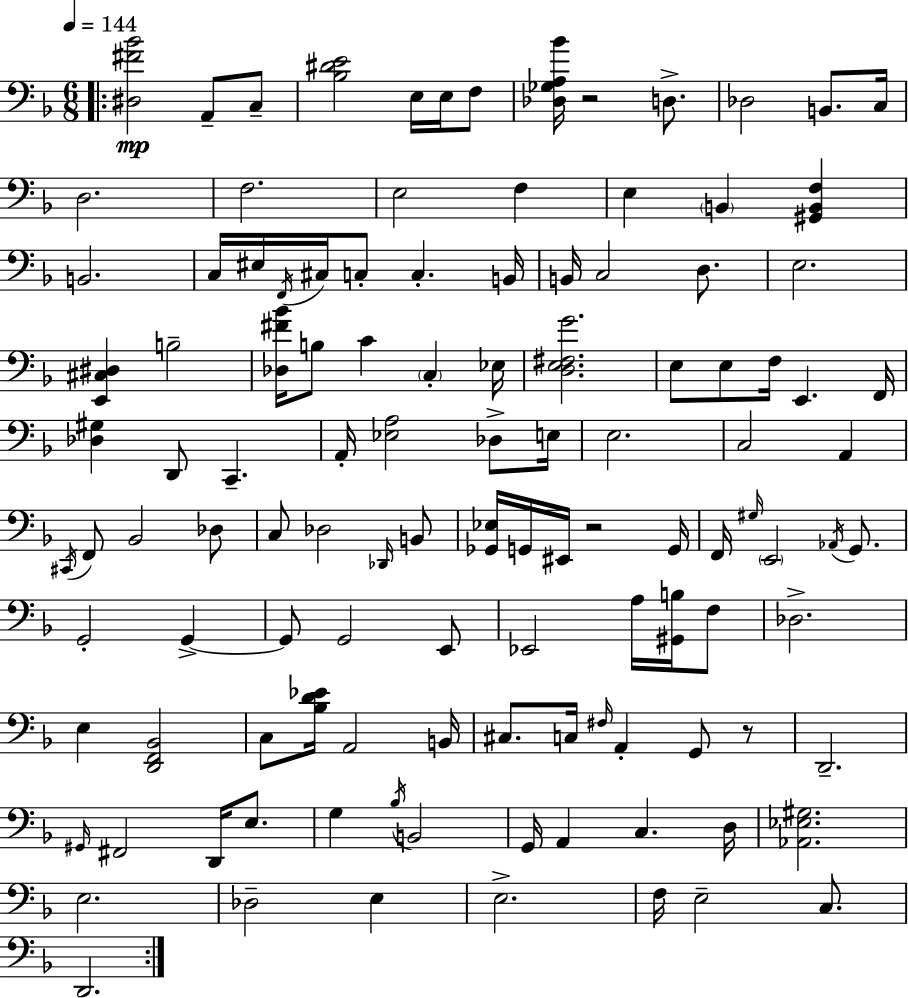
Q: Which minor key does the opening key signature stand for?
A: D minor